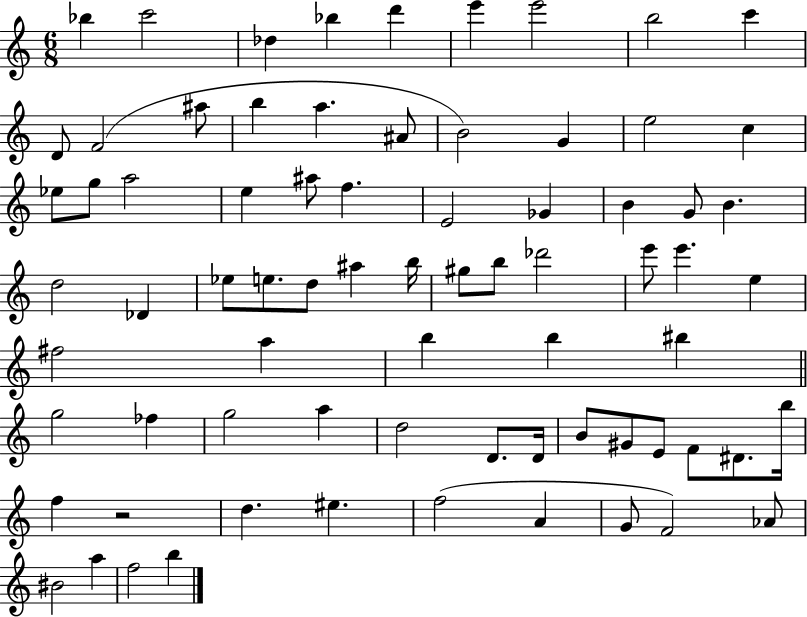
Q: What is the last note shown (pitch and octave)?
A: B5